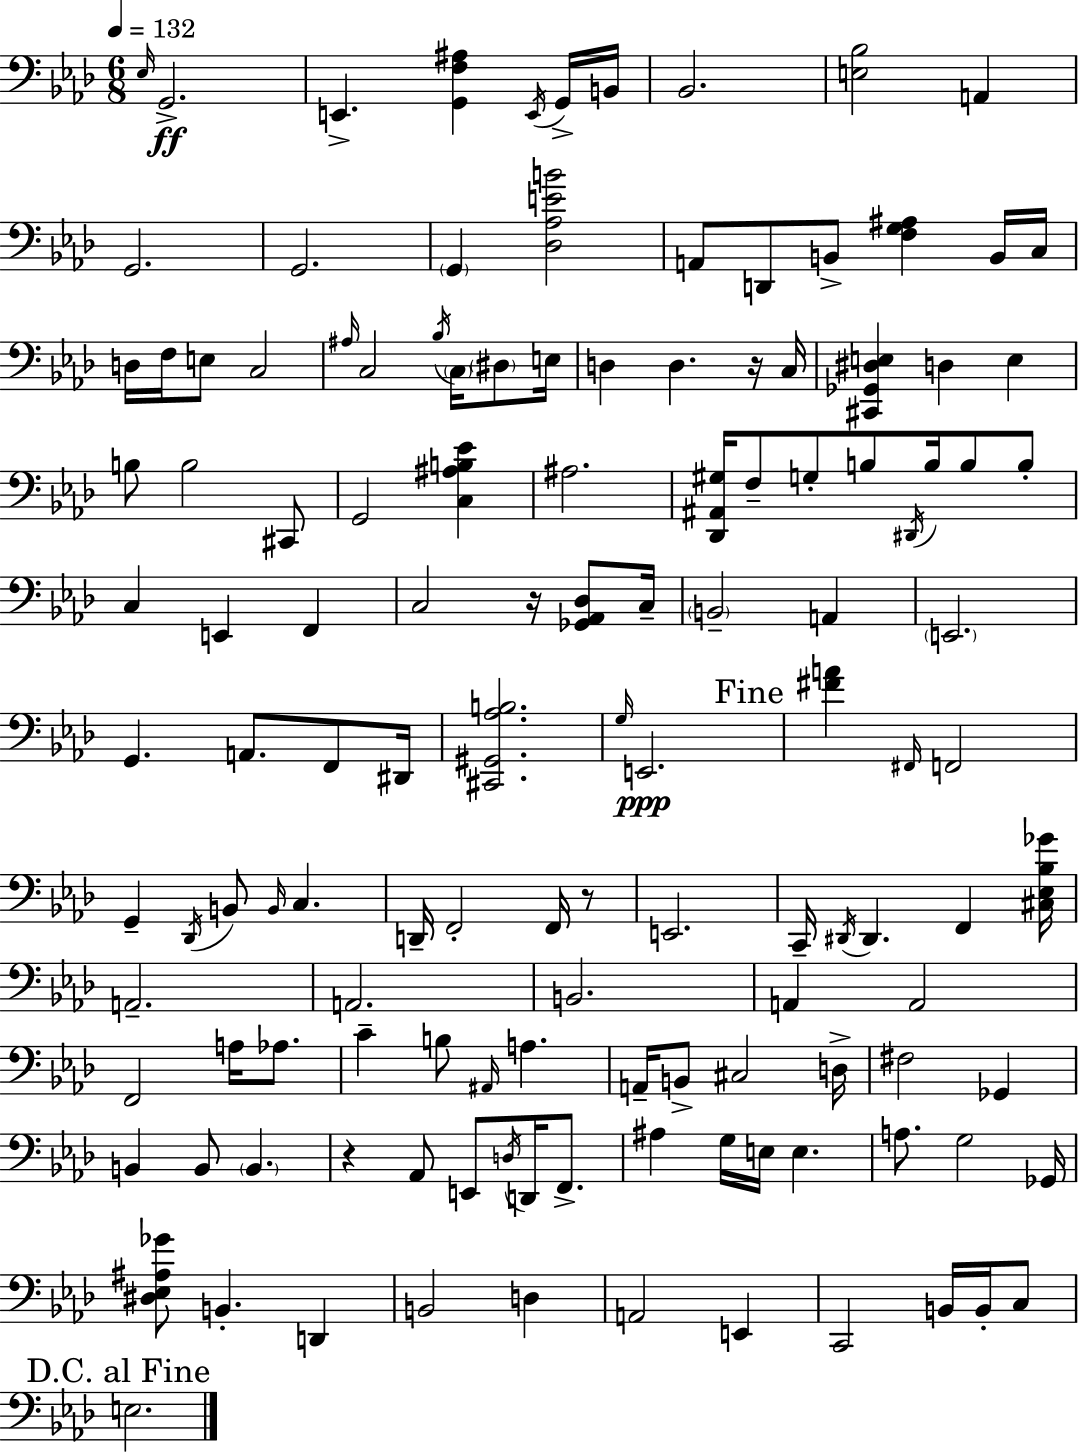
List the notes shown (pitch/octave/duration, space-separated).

{Eb3/s} G2/h. E2/q. [G2,F3,A#3]/q {E2/s} G2/s B2/s Bb2/h. [E3,Bb3]/h A2/q G2/h. G2/h. G2/q [Db3,Ab3,E4,B4]/h A2/e D2/e B2/e [F3,G3,A#3]/q B2/s C3/s D3/s F3/s E3/e C3/h {A#3/s} C3/h {Bb3/s} C3/s D#3/e E3/s D3/q D3/q. R/s C3/s [C#2,Gb2,D#3,E3]/q D3/q E3/q B3/e B3/h C#2/e G2/h [C3,A#3,B3,Eb4]/q A#3/h. [Db2,A#2,G#3]/s F3/e G3/e B3/e {D#2/s} B3/s B3/e B3/e C3/q E2/q F2/q C3/h R/s [Gb2,Ab2,Db3]/e C3/s B2/h A2/q E2/h. G2/q. A2/e. F2/e D#2/s [C#2,G#2,Ab3,B3]/h. {G3/s} E2/h. [F#4,A4]/q {F#2/s} F2/h G2/q {Db2/s} B2/e {B2/s} C3/q. D2/s F2/h F2/s R/e E2/h. C2/s {D#2/s} D#2/q. F2/q [C#3,Eb3,Bb3,Gb4]/s A2/h. A2/h. B2/h. A2/q A2/h F2/h A3/s Ab3/e. C4/q B3/e {A#2/s} A3/q. A2/s B2/e C#3/h D3/s F#3/h Gb2/q B2/q B2/e B2/q. R/q Ab2/e E2/e {D3/s} D2/s F2/e. A#3/q G3/s E3/s E3/q. A3/e. G3/h Gb2/s [D#3,Eb3,A#3,Gb4]/e B2/q. D2/q B2/h D3/q A2/h E2/q C2/h B2/s B2/s C3/e E3/h.